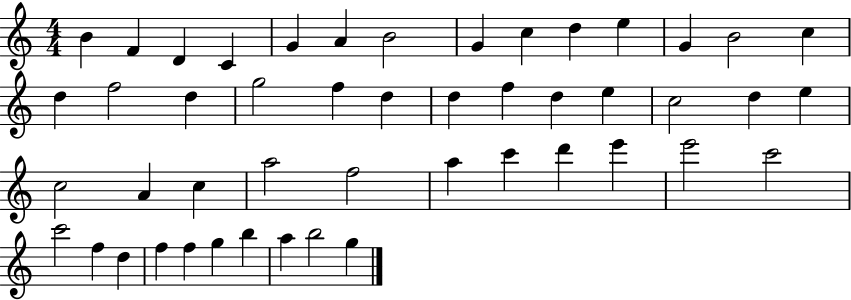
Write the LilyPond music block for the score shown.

{
  \clef treble
  \numericTimeSignature
  \time 4/4
  \key c \major
  b'4 f'4 d'4 c'4 | g'4 a'4 b'2 | g'4 c''4 d''4 e''4 | g'4 b'2 c''4 | \break d''4 f''2 d''4 | g''2 f''4 d''4 | d''4 f''4 d''4 e''4 | c''2 d''4 e''4 | \break c''2 a'4 c''4 | a''2 f''2 | a''4 c'''4 d'''4 e'''4 | e'''2 c'''2 | \break c'''2 f''4 d''4 | f''4 f''4 g''4 b''4 | a''4 b''2 g''4 | \bar "|."
}